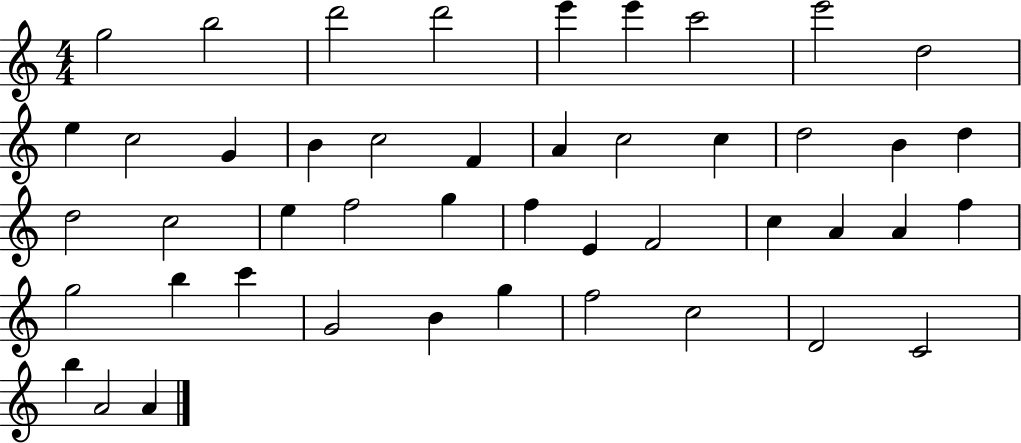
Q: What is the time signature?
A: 4/4